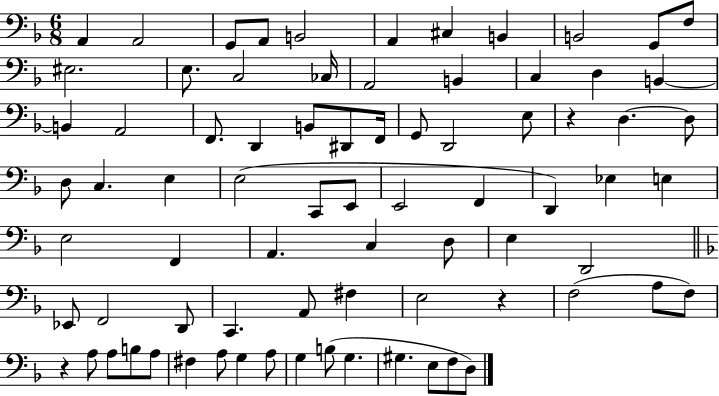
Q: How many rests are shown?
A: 3